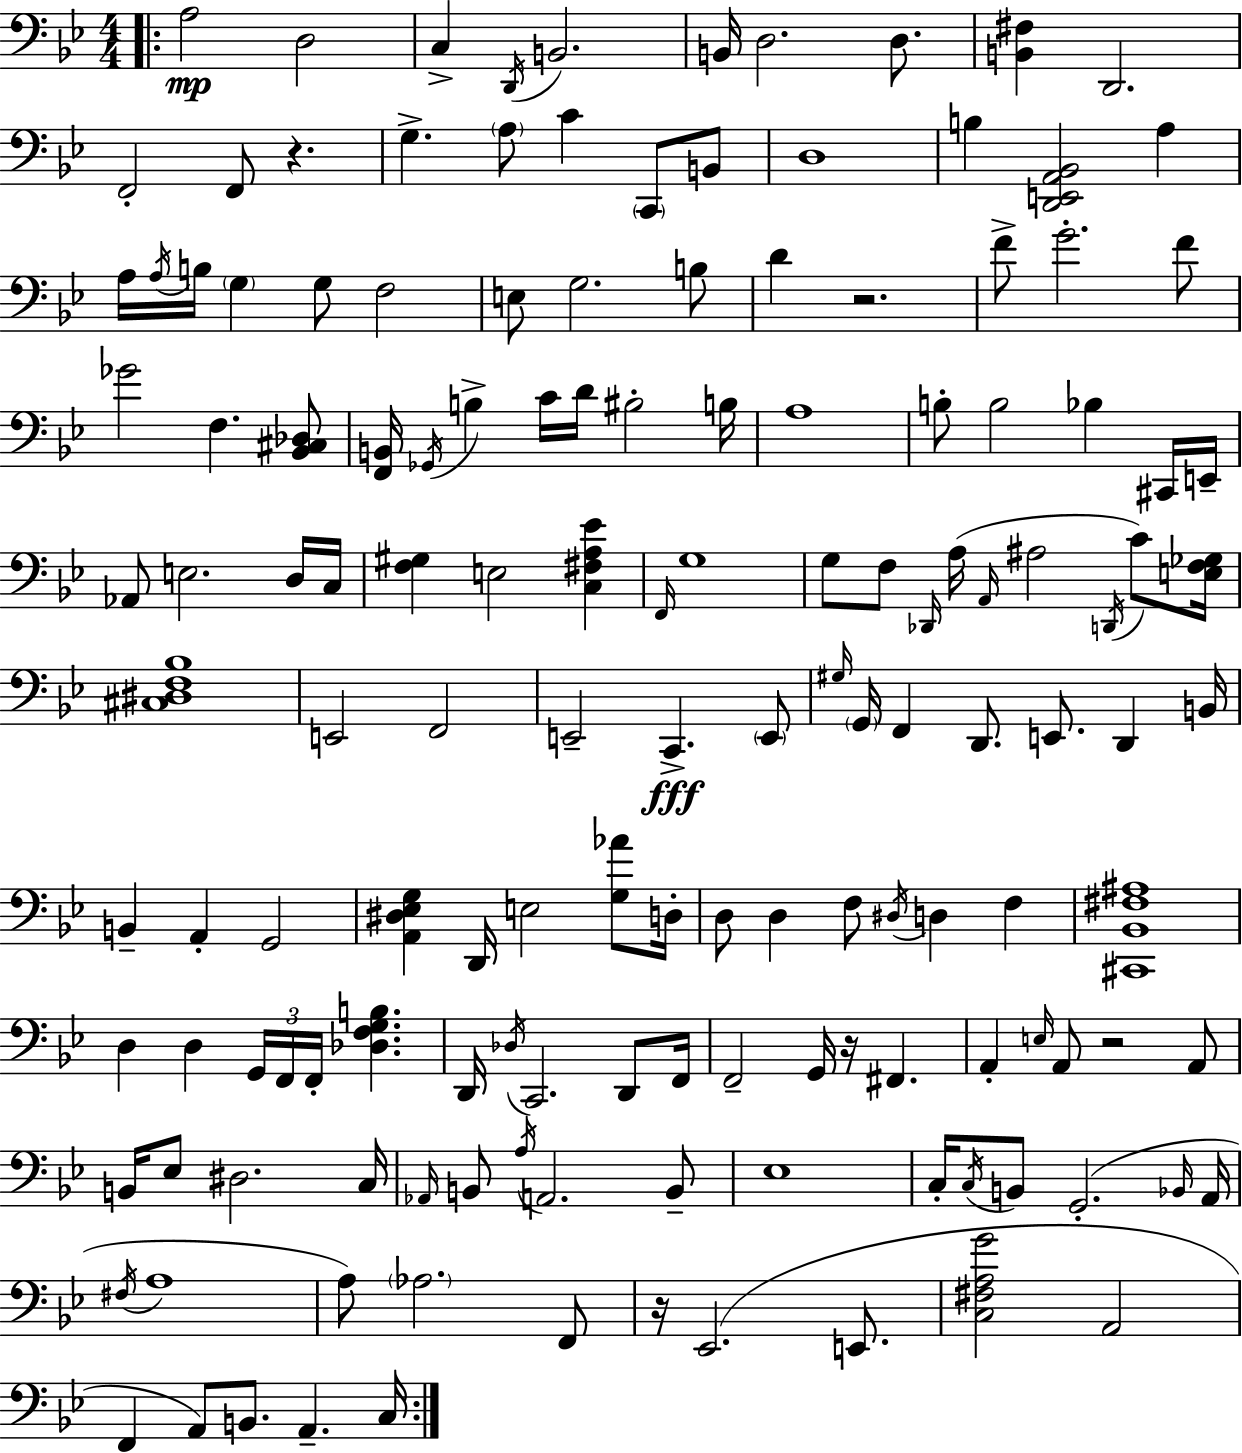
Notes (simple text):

A3/h D3/h C3/q {D2/s} B2/h. B2/s D3/h. D3/e. [B2,F#3]/q D2/h. F2/h F2/e R/q. G3/q. A3/e C4/q C2/e B2/e D3/w B3/q [D2,E2,A2,Bb2]/h A3/q A3/s {A3/s} B3/s G3/q G3/e F3/h E3/e G3/h. B3/e D4/q R/h. F4/e G4/h. F4/e Gb4/h F3/q. [Bb2,C#3,Db3]/e [F2,B2]/s {Gb2/s} B3/q C4/s D4/s B#3/h B3/s A3/w B3/e B3/h Bb3/q C#2/s E2/s Ab2/e E3/h. D3/s C3/s [F3,G#3]/q E3/h [C3,F#3,A3,Eb4]/q {F2/s} G3/w G3/e F3/e {Db2/s} A3/s {A2/s} A#3/h {D2/s} C4/e [E3,F3,Gb3]/s [C#3,D#3,F3,Bb3]/w E2/h F2/h E2/h C2/q. E2/e {G#3/s} G2/s F2/q D2/e. E2/e. D2/q B2/s B2/q A2/q G2/h [A2,D#3,Eb3,G3]/q D2/s E3/h [G3,Ab4]/e D3/s D3/e D3/q F3/e {D#3/s} D3/q F3/q [C#2,Bb2,F#3,A#3]/w D3/q D3/q 3(G2/s F2/s F2/s) [Db3,F3,G3,B3]/q. D2/s {Db3/s} C2/h. D2/e F2/s F2/h G2/s R/s F#2/q. A2/q {E3/s} A2/e R/h A2/e B2/s Eb3/e D#3/h. C3/s {Ab2/s} B2/e {A3/s} A2/h. B2/e Eb3/w C3/s {C3/s} B2/e G2/h. {Bb2/s} A2/s {F#3/s} A3/w A3/e Ab3/h. F2/e R/s Eb2/h. E2/e. [C3,F#3,A3,G4]/h A2/h F2/q A2/e B2/e. A2/q. C3/s